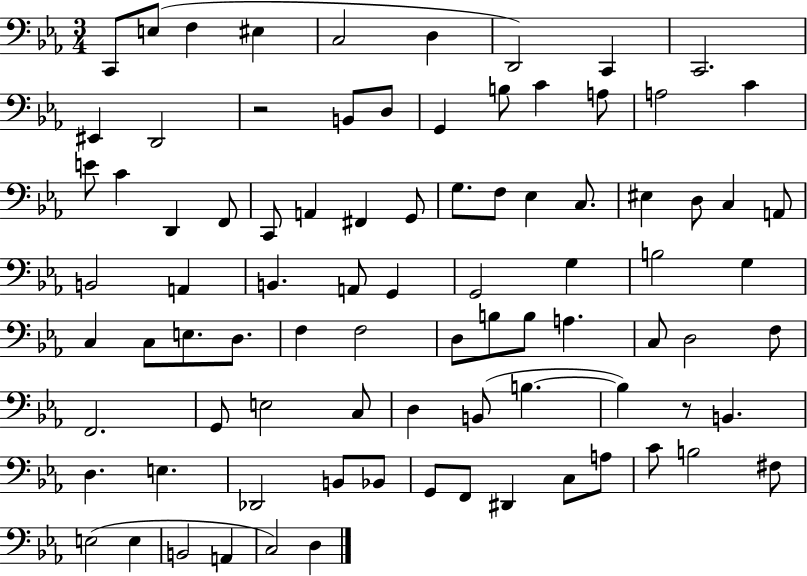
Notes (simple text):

C2/e E3/e F3/q E#3/q C3/h D3/q D2/h C2/q C2/h. E#2/q D2/h R/h B2/e D3/e G2/q B3/e C4/q A3/e A3/h C4/q E4/e C4/q D2/q F2/e C2/e A2/q F#2/q G2/e G3/e. F3/e Eb3/q C3/e. E#3/q D3/e C3/q A2/e B2/h A2/q B2/q. A2/e G2/q G2/h G3/q B3/h G3/q C3/q C3/e E3/e. D3/e. F3/q F3/h D3/e B3/e B3/e A3/q. C3/e D3/h F3/e F2/h. G2/e E3/h C3/e D3/q B2/e B3/q. B3/q R/e B2/q. D3/q. E3/q. Db2/h B2/e Bb2/e G2/e F2/e D#2/q C3/e A3/e C4/e B3/h F#3/e E3/h E3/q B2/h A2/q C3/h D3/q